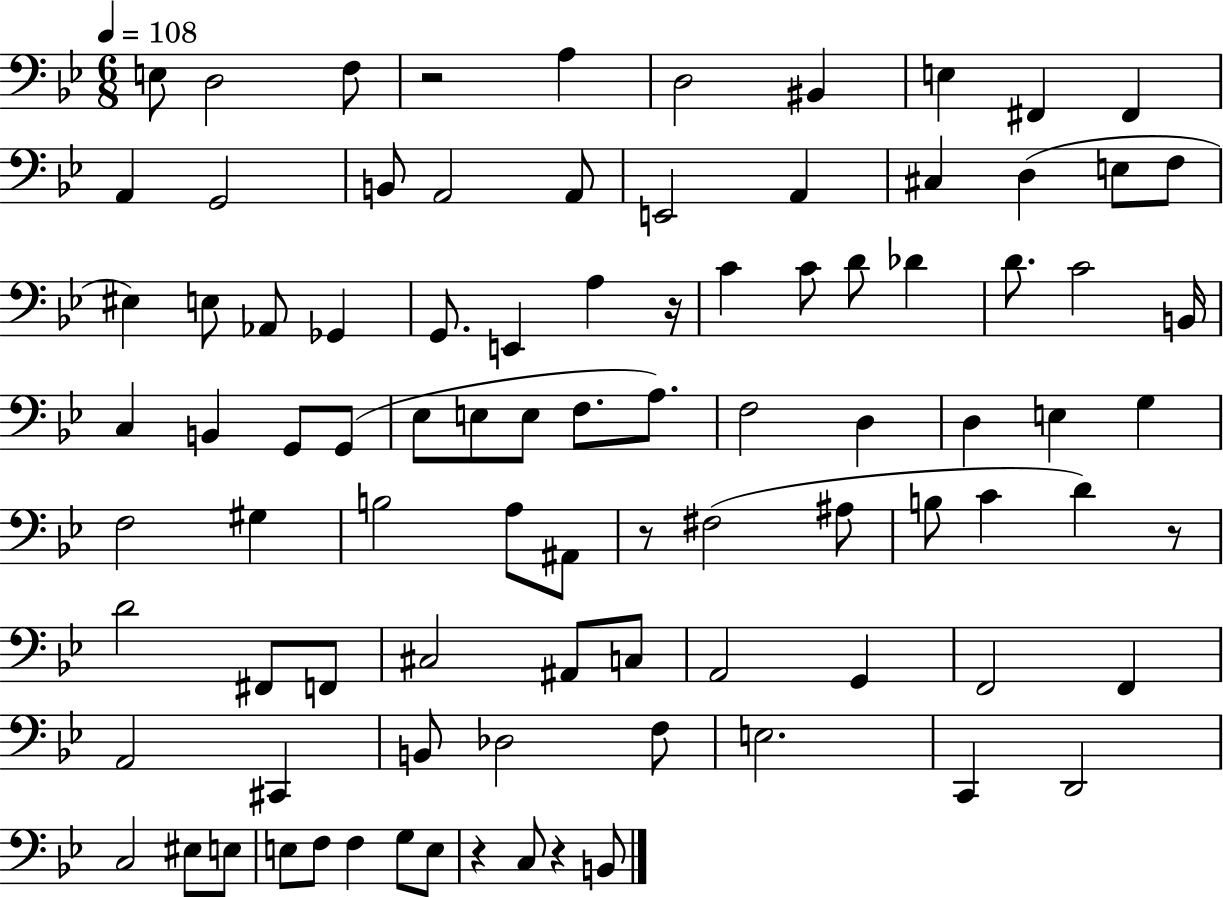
{
  \clef bass
  \numericTimeSignature
  \time 6/8
  \key bes \major
  \tempo 4 = 108
  e8 d2 f8 | r2 a4 | d2 bis,4 | e4 fis,4 fis,4 | \break a,4 g,2 | b,8 a,2 a,8 | e,2 a,4 | cis4 d4( e8 f8 | \break eis4) e8 aes,8 ges,4 | g,8. e,4 a4 r16 | c'4 c'8 d'8 des'4 | d'8. c'2 b,16 | \break c4 b,4 g,8 g,8( | ees8 e8 e8 f8. a8.) | f2 d4 | d4 e4 g4 | \break f2 gis4 | b2 a8 ais,8 | r8 fis2( ais8 | b8 c'4 d'4) r8 | \break d'2 fis,8 f,8 | cis2 ais,8 c8 | a,2 g,4 | f,2 f,4 | \break a,2 cis,4 | b,8 des2 f8 | e2. | c,4 d,2 | \break c2 eis8 e8 | e8 f8 f4 g8 e8 | r4 c8 r4 b,8 | \bar "|."
}